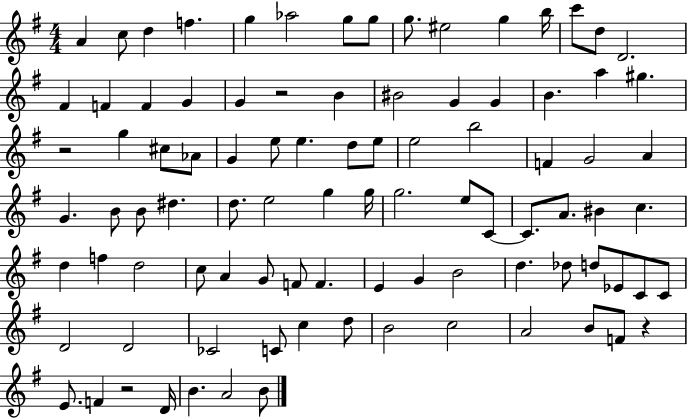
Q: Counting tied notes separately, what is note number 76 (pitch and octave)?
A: C4